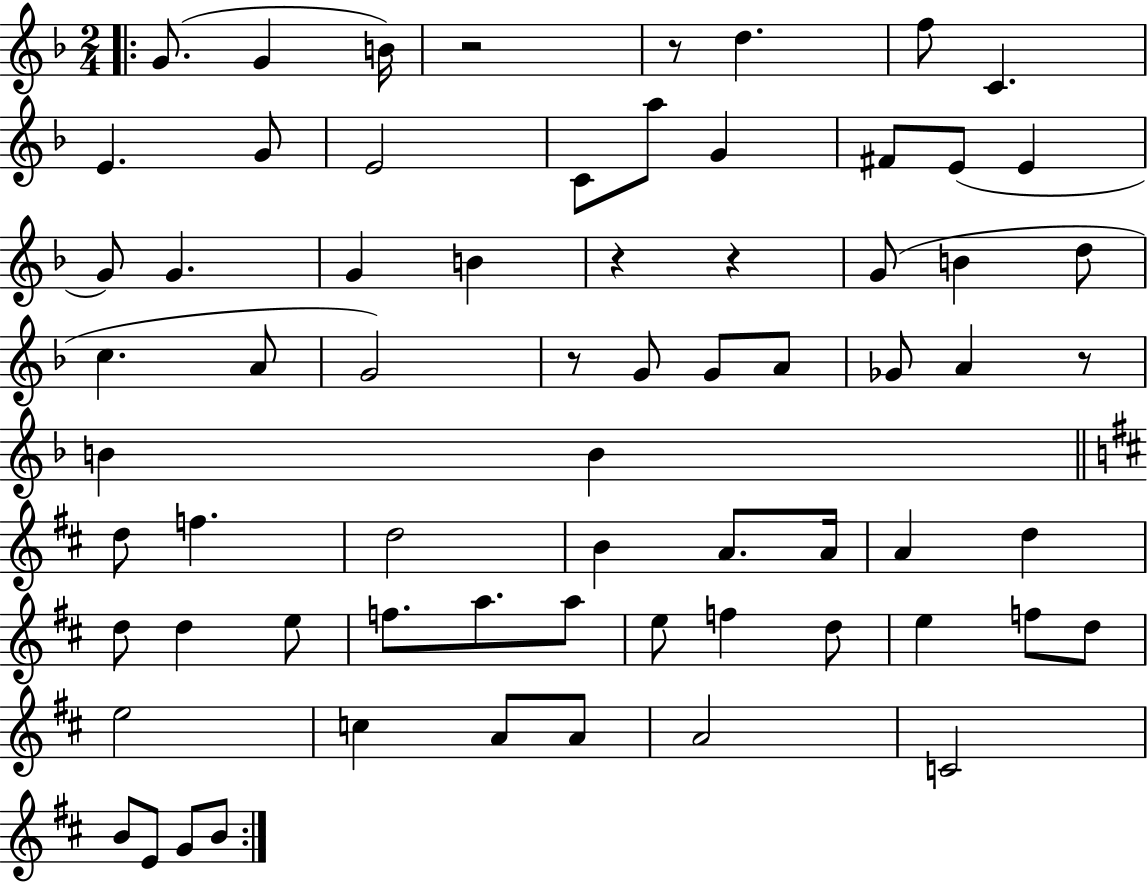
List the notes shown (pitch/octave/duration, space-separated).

G4/e. G4/q B4/s R/h R/e D5/q. F5/e C4/q. E4/q. G4/e E4/h C4/e A5/e G4/q F#4/e E4/e E4/q G4/e G4/q. G4/q B4/q R/q R/q G4/e B4/q D5/e C5/q. A4/e G4/h R/e G4/e G4/e A4/e Gb4/e A4/q R/e B4/q B4/q D5/e F5/q. D5/h B4/q A4/e. A4/s A4/q D5/q D5/e D5/q E5/e F5/e. A5/e. A5/e E5/e F5/q D5/e E5/q F5/e D5/e E5/h C5/q A4/e A4/e A4/h C4/h B4/e E4/e G4/e B4/e